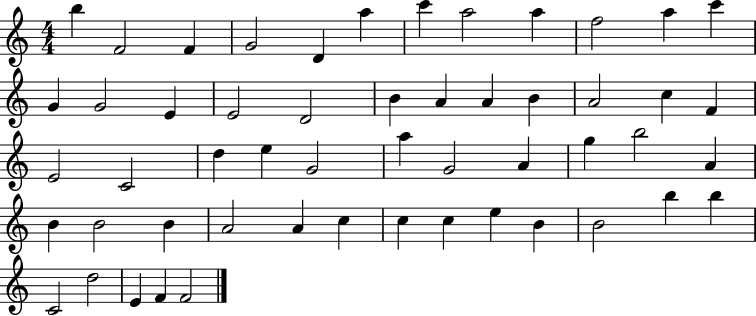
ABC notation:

X:1
T:
M:4/4
L:1/8
K:C
b2 F4 F2 | G4 D2 a2 | c'2 a4 a2 | f4 a2 c'2 |
G2 G4 E2 | E4 D4 | B2 A2 A2 B2 | A4 c2 F2 |
E4 C4 | d2 e2 G4 | a2 G4 A2 | g2 b4 A2 |
B2 B4 B2 | A4 A2 c2 | c2 c2 e2 B2 | B4 b2 b2 |
C4 d4 | E2 F2 F4 |]